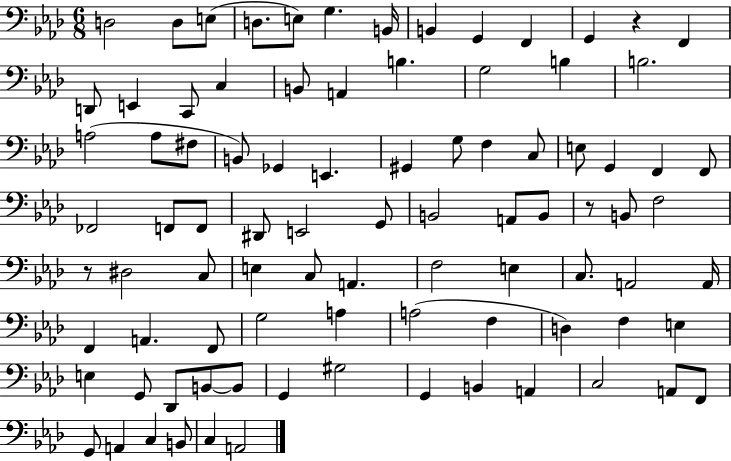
X:1
T:
M:6/8
L:1/8
K:Ab clef=bass
=D,4 =D, (=E, | =D,3/2 =E,) G,3 =B,,/2 | =B,,2 G,,2 F,,2 | G,,2 z2 F,,2 |
=D,, =E,,2 C,, C,2 | =B,, =A,,2 =B,3 | G,4 =B,2 | =B,6 |
(=A,4 =A, ^F, | =B,,) _G,,2 =E,,3 | ^G,,2 =G, F,2 C, | =E, G,,2 F,,2 F,, |
_F,,4 =F,, =F,, | ^D,, =E,,4 G,, | =B,,4 =A,, =B,, | z =B,, F,4 |
z ^D,4 C, | =E,2 C, =A,,3 | F,4 =E,2 | C,3/2 =A,,4 =A,,/2 |
F,,2 =A,,3 F,, | G,4 =A,2 | (=A,4 F,2 | =D,2) F,2 =E,2 |
=E,2 G,, D,, =B,,- =B,, | G,,2 ^G,4 | G,,2 =B,,2 =A,,2 | C,4 =A,, F,, |
G,, =A,,2 C,2 =B,, | C,2 =A,,4 |]